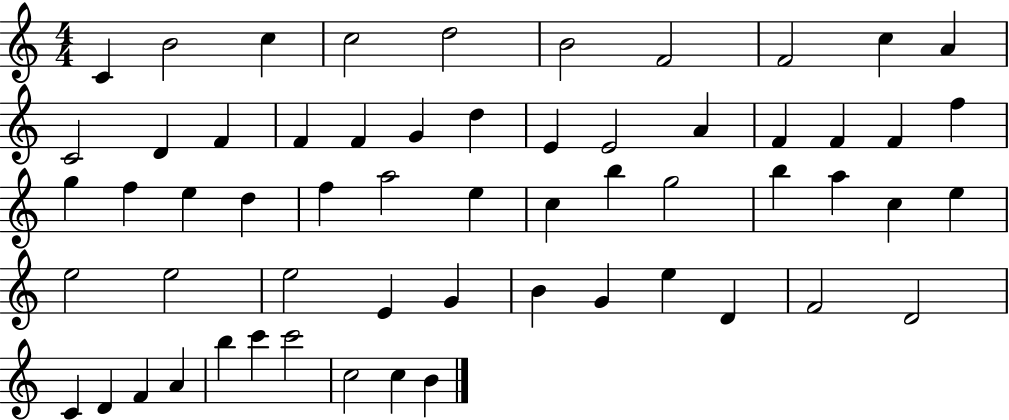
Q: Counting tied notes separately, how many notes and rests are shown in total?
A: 59